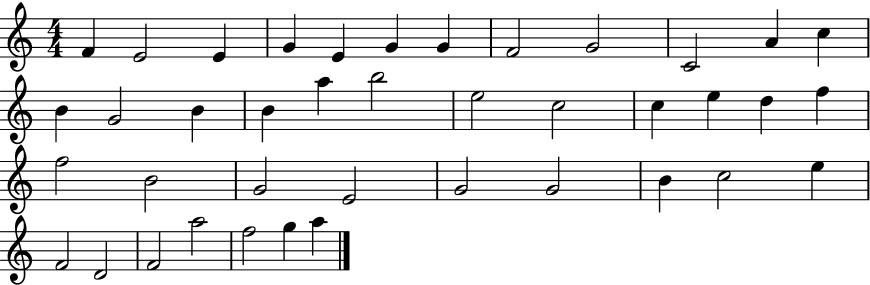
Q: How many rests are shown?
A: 0